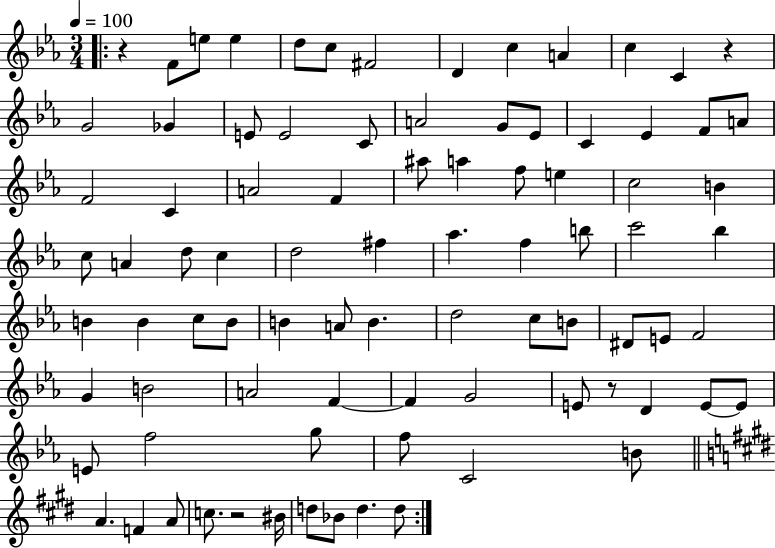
{
  \clef treble
  \numericTimeSignature
  \time 3/4
  \key ees \major
  \tempo 4 = 100
  \repeat volta 2 { \bar ".|:" r4 f'8 e''8 e''4 | d''8 c''8 fis'2 | d'4 c''4 a'4 | c''4 c'4 r4 | \break g'2 ges'4 | e'8 e'2 c'8 | a'2 g'8 ees'8 | c'4 ees'4 f'8 a'8 | \break f'2 c'4 | a'2 f'4 | ais''8 a''4 f''8 e''4 | c''2 b'4 | \break c''8 a'4 d''8 c''4 | d''2 fis''4 | aes''4. f''4 b''8 | c'''2 bes''4 | \break b'4 b'4 c''8 b'8 | b'4 a'8 b'4. | d''2 c''8 b'8 | dis'8 e'8 f'2 | \break g'4 b'2 | a'2 f'4~ | f'4 g'2 | e'8 r8 d'4 e'8~ e'8 | \break e'8 f''2 g''8 | f''8 c'2 b'8 | \bar "||" \break \key e \major a'4. f'4 a'8 | c''8. r2 bis'16 | d''8 bes'8 d''4. d''8 | }
}